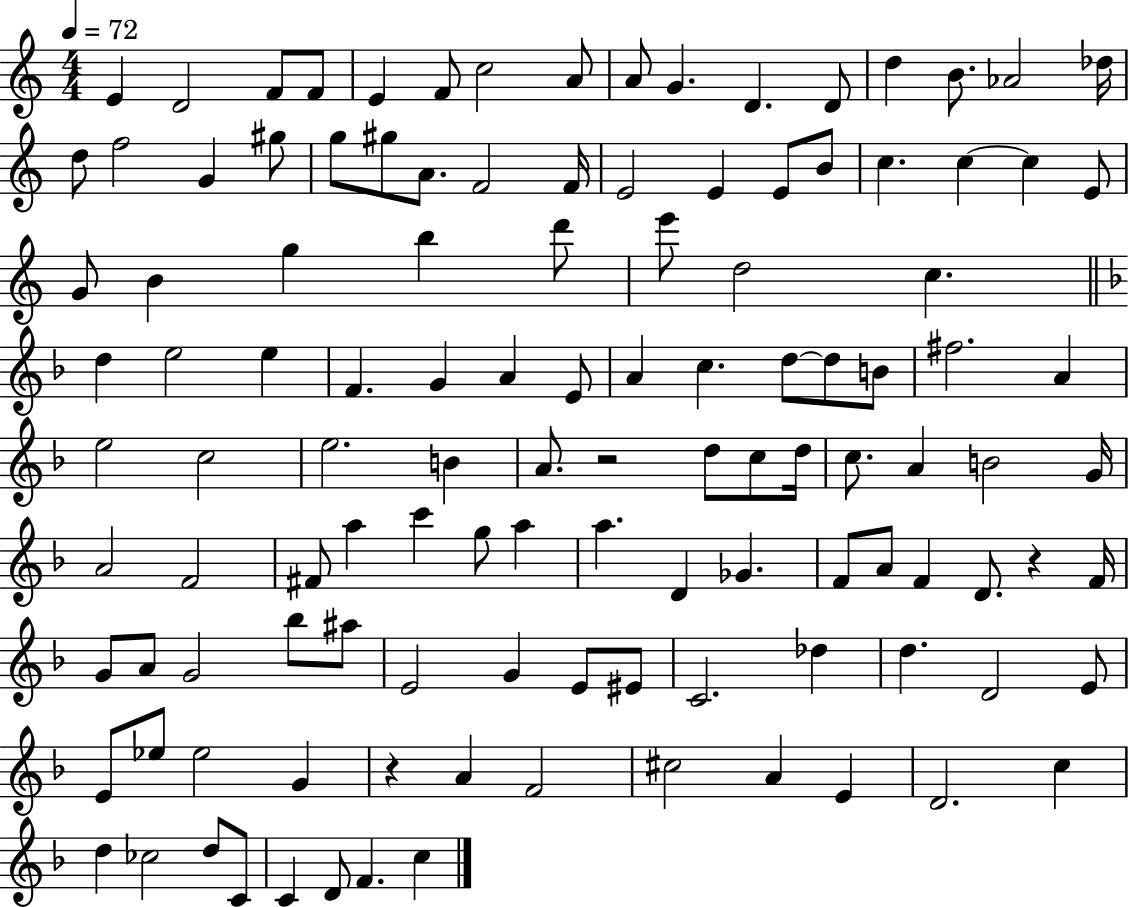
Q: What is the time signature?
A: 4/4